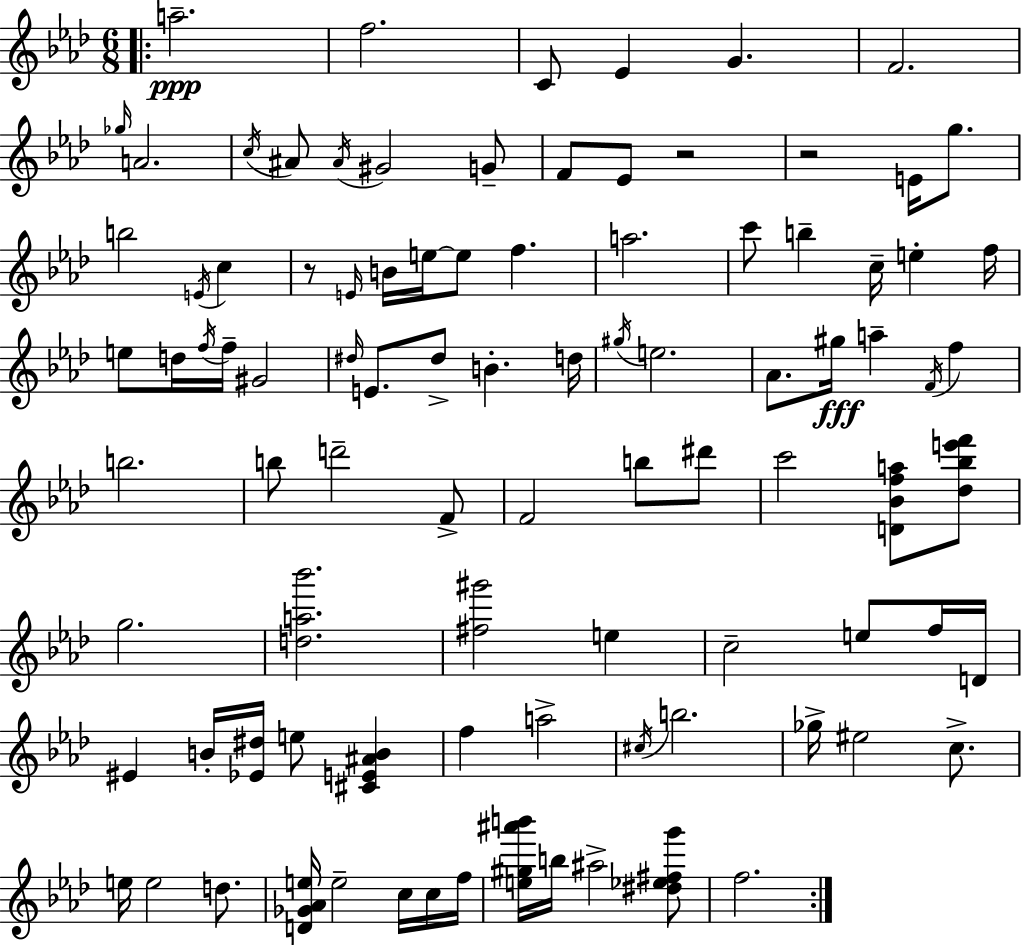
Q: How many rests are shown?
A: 3